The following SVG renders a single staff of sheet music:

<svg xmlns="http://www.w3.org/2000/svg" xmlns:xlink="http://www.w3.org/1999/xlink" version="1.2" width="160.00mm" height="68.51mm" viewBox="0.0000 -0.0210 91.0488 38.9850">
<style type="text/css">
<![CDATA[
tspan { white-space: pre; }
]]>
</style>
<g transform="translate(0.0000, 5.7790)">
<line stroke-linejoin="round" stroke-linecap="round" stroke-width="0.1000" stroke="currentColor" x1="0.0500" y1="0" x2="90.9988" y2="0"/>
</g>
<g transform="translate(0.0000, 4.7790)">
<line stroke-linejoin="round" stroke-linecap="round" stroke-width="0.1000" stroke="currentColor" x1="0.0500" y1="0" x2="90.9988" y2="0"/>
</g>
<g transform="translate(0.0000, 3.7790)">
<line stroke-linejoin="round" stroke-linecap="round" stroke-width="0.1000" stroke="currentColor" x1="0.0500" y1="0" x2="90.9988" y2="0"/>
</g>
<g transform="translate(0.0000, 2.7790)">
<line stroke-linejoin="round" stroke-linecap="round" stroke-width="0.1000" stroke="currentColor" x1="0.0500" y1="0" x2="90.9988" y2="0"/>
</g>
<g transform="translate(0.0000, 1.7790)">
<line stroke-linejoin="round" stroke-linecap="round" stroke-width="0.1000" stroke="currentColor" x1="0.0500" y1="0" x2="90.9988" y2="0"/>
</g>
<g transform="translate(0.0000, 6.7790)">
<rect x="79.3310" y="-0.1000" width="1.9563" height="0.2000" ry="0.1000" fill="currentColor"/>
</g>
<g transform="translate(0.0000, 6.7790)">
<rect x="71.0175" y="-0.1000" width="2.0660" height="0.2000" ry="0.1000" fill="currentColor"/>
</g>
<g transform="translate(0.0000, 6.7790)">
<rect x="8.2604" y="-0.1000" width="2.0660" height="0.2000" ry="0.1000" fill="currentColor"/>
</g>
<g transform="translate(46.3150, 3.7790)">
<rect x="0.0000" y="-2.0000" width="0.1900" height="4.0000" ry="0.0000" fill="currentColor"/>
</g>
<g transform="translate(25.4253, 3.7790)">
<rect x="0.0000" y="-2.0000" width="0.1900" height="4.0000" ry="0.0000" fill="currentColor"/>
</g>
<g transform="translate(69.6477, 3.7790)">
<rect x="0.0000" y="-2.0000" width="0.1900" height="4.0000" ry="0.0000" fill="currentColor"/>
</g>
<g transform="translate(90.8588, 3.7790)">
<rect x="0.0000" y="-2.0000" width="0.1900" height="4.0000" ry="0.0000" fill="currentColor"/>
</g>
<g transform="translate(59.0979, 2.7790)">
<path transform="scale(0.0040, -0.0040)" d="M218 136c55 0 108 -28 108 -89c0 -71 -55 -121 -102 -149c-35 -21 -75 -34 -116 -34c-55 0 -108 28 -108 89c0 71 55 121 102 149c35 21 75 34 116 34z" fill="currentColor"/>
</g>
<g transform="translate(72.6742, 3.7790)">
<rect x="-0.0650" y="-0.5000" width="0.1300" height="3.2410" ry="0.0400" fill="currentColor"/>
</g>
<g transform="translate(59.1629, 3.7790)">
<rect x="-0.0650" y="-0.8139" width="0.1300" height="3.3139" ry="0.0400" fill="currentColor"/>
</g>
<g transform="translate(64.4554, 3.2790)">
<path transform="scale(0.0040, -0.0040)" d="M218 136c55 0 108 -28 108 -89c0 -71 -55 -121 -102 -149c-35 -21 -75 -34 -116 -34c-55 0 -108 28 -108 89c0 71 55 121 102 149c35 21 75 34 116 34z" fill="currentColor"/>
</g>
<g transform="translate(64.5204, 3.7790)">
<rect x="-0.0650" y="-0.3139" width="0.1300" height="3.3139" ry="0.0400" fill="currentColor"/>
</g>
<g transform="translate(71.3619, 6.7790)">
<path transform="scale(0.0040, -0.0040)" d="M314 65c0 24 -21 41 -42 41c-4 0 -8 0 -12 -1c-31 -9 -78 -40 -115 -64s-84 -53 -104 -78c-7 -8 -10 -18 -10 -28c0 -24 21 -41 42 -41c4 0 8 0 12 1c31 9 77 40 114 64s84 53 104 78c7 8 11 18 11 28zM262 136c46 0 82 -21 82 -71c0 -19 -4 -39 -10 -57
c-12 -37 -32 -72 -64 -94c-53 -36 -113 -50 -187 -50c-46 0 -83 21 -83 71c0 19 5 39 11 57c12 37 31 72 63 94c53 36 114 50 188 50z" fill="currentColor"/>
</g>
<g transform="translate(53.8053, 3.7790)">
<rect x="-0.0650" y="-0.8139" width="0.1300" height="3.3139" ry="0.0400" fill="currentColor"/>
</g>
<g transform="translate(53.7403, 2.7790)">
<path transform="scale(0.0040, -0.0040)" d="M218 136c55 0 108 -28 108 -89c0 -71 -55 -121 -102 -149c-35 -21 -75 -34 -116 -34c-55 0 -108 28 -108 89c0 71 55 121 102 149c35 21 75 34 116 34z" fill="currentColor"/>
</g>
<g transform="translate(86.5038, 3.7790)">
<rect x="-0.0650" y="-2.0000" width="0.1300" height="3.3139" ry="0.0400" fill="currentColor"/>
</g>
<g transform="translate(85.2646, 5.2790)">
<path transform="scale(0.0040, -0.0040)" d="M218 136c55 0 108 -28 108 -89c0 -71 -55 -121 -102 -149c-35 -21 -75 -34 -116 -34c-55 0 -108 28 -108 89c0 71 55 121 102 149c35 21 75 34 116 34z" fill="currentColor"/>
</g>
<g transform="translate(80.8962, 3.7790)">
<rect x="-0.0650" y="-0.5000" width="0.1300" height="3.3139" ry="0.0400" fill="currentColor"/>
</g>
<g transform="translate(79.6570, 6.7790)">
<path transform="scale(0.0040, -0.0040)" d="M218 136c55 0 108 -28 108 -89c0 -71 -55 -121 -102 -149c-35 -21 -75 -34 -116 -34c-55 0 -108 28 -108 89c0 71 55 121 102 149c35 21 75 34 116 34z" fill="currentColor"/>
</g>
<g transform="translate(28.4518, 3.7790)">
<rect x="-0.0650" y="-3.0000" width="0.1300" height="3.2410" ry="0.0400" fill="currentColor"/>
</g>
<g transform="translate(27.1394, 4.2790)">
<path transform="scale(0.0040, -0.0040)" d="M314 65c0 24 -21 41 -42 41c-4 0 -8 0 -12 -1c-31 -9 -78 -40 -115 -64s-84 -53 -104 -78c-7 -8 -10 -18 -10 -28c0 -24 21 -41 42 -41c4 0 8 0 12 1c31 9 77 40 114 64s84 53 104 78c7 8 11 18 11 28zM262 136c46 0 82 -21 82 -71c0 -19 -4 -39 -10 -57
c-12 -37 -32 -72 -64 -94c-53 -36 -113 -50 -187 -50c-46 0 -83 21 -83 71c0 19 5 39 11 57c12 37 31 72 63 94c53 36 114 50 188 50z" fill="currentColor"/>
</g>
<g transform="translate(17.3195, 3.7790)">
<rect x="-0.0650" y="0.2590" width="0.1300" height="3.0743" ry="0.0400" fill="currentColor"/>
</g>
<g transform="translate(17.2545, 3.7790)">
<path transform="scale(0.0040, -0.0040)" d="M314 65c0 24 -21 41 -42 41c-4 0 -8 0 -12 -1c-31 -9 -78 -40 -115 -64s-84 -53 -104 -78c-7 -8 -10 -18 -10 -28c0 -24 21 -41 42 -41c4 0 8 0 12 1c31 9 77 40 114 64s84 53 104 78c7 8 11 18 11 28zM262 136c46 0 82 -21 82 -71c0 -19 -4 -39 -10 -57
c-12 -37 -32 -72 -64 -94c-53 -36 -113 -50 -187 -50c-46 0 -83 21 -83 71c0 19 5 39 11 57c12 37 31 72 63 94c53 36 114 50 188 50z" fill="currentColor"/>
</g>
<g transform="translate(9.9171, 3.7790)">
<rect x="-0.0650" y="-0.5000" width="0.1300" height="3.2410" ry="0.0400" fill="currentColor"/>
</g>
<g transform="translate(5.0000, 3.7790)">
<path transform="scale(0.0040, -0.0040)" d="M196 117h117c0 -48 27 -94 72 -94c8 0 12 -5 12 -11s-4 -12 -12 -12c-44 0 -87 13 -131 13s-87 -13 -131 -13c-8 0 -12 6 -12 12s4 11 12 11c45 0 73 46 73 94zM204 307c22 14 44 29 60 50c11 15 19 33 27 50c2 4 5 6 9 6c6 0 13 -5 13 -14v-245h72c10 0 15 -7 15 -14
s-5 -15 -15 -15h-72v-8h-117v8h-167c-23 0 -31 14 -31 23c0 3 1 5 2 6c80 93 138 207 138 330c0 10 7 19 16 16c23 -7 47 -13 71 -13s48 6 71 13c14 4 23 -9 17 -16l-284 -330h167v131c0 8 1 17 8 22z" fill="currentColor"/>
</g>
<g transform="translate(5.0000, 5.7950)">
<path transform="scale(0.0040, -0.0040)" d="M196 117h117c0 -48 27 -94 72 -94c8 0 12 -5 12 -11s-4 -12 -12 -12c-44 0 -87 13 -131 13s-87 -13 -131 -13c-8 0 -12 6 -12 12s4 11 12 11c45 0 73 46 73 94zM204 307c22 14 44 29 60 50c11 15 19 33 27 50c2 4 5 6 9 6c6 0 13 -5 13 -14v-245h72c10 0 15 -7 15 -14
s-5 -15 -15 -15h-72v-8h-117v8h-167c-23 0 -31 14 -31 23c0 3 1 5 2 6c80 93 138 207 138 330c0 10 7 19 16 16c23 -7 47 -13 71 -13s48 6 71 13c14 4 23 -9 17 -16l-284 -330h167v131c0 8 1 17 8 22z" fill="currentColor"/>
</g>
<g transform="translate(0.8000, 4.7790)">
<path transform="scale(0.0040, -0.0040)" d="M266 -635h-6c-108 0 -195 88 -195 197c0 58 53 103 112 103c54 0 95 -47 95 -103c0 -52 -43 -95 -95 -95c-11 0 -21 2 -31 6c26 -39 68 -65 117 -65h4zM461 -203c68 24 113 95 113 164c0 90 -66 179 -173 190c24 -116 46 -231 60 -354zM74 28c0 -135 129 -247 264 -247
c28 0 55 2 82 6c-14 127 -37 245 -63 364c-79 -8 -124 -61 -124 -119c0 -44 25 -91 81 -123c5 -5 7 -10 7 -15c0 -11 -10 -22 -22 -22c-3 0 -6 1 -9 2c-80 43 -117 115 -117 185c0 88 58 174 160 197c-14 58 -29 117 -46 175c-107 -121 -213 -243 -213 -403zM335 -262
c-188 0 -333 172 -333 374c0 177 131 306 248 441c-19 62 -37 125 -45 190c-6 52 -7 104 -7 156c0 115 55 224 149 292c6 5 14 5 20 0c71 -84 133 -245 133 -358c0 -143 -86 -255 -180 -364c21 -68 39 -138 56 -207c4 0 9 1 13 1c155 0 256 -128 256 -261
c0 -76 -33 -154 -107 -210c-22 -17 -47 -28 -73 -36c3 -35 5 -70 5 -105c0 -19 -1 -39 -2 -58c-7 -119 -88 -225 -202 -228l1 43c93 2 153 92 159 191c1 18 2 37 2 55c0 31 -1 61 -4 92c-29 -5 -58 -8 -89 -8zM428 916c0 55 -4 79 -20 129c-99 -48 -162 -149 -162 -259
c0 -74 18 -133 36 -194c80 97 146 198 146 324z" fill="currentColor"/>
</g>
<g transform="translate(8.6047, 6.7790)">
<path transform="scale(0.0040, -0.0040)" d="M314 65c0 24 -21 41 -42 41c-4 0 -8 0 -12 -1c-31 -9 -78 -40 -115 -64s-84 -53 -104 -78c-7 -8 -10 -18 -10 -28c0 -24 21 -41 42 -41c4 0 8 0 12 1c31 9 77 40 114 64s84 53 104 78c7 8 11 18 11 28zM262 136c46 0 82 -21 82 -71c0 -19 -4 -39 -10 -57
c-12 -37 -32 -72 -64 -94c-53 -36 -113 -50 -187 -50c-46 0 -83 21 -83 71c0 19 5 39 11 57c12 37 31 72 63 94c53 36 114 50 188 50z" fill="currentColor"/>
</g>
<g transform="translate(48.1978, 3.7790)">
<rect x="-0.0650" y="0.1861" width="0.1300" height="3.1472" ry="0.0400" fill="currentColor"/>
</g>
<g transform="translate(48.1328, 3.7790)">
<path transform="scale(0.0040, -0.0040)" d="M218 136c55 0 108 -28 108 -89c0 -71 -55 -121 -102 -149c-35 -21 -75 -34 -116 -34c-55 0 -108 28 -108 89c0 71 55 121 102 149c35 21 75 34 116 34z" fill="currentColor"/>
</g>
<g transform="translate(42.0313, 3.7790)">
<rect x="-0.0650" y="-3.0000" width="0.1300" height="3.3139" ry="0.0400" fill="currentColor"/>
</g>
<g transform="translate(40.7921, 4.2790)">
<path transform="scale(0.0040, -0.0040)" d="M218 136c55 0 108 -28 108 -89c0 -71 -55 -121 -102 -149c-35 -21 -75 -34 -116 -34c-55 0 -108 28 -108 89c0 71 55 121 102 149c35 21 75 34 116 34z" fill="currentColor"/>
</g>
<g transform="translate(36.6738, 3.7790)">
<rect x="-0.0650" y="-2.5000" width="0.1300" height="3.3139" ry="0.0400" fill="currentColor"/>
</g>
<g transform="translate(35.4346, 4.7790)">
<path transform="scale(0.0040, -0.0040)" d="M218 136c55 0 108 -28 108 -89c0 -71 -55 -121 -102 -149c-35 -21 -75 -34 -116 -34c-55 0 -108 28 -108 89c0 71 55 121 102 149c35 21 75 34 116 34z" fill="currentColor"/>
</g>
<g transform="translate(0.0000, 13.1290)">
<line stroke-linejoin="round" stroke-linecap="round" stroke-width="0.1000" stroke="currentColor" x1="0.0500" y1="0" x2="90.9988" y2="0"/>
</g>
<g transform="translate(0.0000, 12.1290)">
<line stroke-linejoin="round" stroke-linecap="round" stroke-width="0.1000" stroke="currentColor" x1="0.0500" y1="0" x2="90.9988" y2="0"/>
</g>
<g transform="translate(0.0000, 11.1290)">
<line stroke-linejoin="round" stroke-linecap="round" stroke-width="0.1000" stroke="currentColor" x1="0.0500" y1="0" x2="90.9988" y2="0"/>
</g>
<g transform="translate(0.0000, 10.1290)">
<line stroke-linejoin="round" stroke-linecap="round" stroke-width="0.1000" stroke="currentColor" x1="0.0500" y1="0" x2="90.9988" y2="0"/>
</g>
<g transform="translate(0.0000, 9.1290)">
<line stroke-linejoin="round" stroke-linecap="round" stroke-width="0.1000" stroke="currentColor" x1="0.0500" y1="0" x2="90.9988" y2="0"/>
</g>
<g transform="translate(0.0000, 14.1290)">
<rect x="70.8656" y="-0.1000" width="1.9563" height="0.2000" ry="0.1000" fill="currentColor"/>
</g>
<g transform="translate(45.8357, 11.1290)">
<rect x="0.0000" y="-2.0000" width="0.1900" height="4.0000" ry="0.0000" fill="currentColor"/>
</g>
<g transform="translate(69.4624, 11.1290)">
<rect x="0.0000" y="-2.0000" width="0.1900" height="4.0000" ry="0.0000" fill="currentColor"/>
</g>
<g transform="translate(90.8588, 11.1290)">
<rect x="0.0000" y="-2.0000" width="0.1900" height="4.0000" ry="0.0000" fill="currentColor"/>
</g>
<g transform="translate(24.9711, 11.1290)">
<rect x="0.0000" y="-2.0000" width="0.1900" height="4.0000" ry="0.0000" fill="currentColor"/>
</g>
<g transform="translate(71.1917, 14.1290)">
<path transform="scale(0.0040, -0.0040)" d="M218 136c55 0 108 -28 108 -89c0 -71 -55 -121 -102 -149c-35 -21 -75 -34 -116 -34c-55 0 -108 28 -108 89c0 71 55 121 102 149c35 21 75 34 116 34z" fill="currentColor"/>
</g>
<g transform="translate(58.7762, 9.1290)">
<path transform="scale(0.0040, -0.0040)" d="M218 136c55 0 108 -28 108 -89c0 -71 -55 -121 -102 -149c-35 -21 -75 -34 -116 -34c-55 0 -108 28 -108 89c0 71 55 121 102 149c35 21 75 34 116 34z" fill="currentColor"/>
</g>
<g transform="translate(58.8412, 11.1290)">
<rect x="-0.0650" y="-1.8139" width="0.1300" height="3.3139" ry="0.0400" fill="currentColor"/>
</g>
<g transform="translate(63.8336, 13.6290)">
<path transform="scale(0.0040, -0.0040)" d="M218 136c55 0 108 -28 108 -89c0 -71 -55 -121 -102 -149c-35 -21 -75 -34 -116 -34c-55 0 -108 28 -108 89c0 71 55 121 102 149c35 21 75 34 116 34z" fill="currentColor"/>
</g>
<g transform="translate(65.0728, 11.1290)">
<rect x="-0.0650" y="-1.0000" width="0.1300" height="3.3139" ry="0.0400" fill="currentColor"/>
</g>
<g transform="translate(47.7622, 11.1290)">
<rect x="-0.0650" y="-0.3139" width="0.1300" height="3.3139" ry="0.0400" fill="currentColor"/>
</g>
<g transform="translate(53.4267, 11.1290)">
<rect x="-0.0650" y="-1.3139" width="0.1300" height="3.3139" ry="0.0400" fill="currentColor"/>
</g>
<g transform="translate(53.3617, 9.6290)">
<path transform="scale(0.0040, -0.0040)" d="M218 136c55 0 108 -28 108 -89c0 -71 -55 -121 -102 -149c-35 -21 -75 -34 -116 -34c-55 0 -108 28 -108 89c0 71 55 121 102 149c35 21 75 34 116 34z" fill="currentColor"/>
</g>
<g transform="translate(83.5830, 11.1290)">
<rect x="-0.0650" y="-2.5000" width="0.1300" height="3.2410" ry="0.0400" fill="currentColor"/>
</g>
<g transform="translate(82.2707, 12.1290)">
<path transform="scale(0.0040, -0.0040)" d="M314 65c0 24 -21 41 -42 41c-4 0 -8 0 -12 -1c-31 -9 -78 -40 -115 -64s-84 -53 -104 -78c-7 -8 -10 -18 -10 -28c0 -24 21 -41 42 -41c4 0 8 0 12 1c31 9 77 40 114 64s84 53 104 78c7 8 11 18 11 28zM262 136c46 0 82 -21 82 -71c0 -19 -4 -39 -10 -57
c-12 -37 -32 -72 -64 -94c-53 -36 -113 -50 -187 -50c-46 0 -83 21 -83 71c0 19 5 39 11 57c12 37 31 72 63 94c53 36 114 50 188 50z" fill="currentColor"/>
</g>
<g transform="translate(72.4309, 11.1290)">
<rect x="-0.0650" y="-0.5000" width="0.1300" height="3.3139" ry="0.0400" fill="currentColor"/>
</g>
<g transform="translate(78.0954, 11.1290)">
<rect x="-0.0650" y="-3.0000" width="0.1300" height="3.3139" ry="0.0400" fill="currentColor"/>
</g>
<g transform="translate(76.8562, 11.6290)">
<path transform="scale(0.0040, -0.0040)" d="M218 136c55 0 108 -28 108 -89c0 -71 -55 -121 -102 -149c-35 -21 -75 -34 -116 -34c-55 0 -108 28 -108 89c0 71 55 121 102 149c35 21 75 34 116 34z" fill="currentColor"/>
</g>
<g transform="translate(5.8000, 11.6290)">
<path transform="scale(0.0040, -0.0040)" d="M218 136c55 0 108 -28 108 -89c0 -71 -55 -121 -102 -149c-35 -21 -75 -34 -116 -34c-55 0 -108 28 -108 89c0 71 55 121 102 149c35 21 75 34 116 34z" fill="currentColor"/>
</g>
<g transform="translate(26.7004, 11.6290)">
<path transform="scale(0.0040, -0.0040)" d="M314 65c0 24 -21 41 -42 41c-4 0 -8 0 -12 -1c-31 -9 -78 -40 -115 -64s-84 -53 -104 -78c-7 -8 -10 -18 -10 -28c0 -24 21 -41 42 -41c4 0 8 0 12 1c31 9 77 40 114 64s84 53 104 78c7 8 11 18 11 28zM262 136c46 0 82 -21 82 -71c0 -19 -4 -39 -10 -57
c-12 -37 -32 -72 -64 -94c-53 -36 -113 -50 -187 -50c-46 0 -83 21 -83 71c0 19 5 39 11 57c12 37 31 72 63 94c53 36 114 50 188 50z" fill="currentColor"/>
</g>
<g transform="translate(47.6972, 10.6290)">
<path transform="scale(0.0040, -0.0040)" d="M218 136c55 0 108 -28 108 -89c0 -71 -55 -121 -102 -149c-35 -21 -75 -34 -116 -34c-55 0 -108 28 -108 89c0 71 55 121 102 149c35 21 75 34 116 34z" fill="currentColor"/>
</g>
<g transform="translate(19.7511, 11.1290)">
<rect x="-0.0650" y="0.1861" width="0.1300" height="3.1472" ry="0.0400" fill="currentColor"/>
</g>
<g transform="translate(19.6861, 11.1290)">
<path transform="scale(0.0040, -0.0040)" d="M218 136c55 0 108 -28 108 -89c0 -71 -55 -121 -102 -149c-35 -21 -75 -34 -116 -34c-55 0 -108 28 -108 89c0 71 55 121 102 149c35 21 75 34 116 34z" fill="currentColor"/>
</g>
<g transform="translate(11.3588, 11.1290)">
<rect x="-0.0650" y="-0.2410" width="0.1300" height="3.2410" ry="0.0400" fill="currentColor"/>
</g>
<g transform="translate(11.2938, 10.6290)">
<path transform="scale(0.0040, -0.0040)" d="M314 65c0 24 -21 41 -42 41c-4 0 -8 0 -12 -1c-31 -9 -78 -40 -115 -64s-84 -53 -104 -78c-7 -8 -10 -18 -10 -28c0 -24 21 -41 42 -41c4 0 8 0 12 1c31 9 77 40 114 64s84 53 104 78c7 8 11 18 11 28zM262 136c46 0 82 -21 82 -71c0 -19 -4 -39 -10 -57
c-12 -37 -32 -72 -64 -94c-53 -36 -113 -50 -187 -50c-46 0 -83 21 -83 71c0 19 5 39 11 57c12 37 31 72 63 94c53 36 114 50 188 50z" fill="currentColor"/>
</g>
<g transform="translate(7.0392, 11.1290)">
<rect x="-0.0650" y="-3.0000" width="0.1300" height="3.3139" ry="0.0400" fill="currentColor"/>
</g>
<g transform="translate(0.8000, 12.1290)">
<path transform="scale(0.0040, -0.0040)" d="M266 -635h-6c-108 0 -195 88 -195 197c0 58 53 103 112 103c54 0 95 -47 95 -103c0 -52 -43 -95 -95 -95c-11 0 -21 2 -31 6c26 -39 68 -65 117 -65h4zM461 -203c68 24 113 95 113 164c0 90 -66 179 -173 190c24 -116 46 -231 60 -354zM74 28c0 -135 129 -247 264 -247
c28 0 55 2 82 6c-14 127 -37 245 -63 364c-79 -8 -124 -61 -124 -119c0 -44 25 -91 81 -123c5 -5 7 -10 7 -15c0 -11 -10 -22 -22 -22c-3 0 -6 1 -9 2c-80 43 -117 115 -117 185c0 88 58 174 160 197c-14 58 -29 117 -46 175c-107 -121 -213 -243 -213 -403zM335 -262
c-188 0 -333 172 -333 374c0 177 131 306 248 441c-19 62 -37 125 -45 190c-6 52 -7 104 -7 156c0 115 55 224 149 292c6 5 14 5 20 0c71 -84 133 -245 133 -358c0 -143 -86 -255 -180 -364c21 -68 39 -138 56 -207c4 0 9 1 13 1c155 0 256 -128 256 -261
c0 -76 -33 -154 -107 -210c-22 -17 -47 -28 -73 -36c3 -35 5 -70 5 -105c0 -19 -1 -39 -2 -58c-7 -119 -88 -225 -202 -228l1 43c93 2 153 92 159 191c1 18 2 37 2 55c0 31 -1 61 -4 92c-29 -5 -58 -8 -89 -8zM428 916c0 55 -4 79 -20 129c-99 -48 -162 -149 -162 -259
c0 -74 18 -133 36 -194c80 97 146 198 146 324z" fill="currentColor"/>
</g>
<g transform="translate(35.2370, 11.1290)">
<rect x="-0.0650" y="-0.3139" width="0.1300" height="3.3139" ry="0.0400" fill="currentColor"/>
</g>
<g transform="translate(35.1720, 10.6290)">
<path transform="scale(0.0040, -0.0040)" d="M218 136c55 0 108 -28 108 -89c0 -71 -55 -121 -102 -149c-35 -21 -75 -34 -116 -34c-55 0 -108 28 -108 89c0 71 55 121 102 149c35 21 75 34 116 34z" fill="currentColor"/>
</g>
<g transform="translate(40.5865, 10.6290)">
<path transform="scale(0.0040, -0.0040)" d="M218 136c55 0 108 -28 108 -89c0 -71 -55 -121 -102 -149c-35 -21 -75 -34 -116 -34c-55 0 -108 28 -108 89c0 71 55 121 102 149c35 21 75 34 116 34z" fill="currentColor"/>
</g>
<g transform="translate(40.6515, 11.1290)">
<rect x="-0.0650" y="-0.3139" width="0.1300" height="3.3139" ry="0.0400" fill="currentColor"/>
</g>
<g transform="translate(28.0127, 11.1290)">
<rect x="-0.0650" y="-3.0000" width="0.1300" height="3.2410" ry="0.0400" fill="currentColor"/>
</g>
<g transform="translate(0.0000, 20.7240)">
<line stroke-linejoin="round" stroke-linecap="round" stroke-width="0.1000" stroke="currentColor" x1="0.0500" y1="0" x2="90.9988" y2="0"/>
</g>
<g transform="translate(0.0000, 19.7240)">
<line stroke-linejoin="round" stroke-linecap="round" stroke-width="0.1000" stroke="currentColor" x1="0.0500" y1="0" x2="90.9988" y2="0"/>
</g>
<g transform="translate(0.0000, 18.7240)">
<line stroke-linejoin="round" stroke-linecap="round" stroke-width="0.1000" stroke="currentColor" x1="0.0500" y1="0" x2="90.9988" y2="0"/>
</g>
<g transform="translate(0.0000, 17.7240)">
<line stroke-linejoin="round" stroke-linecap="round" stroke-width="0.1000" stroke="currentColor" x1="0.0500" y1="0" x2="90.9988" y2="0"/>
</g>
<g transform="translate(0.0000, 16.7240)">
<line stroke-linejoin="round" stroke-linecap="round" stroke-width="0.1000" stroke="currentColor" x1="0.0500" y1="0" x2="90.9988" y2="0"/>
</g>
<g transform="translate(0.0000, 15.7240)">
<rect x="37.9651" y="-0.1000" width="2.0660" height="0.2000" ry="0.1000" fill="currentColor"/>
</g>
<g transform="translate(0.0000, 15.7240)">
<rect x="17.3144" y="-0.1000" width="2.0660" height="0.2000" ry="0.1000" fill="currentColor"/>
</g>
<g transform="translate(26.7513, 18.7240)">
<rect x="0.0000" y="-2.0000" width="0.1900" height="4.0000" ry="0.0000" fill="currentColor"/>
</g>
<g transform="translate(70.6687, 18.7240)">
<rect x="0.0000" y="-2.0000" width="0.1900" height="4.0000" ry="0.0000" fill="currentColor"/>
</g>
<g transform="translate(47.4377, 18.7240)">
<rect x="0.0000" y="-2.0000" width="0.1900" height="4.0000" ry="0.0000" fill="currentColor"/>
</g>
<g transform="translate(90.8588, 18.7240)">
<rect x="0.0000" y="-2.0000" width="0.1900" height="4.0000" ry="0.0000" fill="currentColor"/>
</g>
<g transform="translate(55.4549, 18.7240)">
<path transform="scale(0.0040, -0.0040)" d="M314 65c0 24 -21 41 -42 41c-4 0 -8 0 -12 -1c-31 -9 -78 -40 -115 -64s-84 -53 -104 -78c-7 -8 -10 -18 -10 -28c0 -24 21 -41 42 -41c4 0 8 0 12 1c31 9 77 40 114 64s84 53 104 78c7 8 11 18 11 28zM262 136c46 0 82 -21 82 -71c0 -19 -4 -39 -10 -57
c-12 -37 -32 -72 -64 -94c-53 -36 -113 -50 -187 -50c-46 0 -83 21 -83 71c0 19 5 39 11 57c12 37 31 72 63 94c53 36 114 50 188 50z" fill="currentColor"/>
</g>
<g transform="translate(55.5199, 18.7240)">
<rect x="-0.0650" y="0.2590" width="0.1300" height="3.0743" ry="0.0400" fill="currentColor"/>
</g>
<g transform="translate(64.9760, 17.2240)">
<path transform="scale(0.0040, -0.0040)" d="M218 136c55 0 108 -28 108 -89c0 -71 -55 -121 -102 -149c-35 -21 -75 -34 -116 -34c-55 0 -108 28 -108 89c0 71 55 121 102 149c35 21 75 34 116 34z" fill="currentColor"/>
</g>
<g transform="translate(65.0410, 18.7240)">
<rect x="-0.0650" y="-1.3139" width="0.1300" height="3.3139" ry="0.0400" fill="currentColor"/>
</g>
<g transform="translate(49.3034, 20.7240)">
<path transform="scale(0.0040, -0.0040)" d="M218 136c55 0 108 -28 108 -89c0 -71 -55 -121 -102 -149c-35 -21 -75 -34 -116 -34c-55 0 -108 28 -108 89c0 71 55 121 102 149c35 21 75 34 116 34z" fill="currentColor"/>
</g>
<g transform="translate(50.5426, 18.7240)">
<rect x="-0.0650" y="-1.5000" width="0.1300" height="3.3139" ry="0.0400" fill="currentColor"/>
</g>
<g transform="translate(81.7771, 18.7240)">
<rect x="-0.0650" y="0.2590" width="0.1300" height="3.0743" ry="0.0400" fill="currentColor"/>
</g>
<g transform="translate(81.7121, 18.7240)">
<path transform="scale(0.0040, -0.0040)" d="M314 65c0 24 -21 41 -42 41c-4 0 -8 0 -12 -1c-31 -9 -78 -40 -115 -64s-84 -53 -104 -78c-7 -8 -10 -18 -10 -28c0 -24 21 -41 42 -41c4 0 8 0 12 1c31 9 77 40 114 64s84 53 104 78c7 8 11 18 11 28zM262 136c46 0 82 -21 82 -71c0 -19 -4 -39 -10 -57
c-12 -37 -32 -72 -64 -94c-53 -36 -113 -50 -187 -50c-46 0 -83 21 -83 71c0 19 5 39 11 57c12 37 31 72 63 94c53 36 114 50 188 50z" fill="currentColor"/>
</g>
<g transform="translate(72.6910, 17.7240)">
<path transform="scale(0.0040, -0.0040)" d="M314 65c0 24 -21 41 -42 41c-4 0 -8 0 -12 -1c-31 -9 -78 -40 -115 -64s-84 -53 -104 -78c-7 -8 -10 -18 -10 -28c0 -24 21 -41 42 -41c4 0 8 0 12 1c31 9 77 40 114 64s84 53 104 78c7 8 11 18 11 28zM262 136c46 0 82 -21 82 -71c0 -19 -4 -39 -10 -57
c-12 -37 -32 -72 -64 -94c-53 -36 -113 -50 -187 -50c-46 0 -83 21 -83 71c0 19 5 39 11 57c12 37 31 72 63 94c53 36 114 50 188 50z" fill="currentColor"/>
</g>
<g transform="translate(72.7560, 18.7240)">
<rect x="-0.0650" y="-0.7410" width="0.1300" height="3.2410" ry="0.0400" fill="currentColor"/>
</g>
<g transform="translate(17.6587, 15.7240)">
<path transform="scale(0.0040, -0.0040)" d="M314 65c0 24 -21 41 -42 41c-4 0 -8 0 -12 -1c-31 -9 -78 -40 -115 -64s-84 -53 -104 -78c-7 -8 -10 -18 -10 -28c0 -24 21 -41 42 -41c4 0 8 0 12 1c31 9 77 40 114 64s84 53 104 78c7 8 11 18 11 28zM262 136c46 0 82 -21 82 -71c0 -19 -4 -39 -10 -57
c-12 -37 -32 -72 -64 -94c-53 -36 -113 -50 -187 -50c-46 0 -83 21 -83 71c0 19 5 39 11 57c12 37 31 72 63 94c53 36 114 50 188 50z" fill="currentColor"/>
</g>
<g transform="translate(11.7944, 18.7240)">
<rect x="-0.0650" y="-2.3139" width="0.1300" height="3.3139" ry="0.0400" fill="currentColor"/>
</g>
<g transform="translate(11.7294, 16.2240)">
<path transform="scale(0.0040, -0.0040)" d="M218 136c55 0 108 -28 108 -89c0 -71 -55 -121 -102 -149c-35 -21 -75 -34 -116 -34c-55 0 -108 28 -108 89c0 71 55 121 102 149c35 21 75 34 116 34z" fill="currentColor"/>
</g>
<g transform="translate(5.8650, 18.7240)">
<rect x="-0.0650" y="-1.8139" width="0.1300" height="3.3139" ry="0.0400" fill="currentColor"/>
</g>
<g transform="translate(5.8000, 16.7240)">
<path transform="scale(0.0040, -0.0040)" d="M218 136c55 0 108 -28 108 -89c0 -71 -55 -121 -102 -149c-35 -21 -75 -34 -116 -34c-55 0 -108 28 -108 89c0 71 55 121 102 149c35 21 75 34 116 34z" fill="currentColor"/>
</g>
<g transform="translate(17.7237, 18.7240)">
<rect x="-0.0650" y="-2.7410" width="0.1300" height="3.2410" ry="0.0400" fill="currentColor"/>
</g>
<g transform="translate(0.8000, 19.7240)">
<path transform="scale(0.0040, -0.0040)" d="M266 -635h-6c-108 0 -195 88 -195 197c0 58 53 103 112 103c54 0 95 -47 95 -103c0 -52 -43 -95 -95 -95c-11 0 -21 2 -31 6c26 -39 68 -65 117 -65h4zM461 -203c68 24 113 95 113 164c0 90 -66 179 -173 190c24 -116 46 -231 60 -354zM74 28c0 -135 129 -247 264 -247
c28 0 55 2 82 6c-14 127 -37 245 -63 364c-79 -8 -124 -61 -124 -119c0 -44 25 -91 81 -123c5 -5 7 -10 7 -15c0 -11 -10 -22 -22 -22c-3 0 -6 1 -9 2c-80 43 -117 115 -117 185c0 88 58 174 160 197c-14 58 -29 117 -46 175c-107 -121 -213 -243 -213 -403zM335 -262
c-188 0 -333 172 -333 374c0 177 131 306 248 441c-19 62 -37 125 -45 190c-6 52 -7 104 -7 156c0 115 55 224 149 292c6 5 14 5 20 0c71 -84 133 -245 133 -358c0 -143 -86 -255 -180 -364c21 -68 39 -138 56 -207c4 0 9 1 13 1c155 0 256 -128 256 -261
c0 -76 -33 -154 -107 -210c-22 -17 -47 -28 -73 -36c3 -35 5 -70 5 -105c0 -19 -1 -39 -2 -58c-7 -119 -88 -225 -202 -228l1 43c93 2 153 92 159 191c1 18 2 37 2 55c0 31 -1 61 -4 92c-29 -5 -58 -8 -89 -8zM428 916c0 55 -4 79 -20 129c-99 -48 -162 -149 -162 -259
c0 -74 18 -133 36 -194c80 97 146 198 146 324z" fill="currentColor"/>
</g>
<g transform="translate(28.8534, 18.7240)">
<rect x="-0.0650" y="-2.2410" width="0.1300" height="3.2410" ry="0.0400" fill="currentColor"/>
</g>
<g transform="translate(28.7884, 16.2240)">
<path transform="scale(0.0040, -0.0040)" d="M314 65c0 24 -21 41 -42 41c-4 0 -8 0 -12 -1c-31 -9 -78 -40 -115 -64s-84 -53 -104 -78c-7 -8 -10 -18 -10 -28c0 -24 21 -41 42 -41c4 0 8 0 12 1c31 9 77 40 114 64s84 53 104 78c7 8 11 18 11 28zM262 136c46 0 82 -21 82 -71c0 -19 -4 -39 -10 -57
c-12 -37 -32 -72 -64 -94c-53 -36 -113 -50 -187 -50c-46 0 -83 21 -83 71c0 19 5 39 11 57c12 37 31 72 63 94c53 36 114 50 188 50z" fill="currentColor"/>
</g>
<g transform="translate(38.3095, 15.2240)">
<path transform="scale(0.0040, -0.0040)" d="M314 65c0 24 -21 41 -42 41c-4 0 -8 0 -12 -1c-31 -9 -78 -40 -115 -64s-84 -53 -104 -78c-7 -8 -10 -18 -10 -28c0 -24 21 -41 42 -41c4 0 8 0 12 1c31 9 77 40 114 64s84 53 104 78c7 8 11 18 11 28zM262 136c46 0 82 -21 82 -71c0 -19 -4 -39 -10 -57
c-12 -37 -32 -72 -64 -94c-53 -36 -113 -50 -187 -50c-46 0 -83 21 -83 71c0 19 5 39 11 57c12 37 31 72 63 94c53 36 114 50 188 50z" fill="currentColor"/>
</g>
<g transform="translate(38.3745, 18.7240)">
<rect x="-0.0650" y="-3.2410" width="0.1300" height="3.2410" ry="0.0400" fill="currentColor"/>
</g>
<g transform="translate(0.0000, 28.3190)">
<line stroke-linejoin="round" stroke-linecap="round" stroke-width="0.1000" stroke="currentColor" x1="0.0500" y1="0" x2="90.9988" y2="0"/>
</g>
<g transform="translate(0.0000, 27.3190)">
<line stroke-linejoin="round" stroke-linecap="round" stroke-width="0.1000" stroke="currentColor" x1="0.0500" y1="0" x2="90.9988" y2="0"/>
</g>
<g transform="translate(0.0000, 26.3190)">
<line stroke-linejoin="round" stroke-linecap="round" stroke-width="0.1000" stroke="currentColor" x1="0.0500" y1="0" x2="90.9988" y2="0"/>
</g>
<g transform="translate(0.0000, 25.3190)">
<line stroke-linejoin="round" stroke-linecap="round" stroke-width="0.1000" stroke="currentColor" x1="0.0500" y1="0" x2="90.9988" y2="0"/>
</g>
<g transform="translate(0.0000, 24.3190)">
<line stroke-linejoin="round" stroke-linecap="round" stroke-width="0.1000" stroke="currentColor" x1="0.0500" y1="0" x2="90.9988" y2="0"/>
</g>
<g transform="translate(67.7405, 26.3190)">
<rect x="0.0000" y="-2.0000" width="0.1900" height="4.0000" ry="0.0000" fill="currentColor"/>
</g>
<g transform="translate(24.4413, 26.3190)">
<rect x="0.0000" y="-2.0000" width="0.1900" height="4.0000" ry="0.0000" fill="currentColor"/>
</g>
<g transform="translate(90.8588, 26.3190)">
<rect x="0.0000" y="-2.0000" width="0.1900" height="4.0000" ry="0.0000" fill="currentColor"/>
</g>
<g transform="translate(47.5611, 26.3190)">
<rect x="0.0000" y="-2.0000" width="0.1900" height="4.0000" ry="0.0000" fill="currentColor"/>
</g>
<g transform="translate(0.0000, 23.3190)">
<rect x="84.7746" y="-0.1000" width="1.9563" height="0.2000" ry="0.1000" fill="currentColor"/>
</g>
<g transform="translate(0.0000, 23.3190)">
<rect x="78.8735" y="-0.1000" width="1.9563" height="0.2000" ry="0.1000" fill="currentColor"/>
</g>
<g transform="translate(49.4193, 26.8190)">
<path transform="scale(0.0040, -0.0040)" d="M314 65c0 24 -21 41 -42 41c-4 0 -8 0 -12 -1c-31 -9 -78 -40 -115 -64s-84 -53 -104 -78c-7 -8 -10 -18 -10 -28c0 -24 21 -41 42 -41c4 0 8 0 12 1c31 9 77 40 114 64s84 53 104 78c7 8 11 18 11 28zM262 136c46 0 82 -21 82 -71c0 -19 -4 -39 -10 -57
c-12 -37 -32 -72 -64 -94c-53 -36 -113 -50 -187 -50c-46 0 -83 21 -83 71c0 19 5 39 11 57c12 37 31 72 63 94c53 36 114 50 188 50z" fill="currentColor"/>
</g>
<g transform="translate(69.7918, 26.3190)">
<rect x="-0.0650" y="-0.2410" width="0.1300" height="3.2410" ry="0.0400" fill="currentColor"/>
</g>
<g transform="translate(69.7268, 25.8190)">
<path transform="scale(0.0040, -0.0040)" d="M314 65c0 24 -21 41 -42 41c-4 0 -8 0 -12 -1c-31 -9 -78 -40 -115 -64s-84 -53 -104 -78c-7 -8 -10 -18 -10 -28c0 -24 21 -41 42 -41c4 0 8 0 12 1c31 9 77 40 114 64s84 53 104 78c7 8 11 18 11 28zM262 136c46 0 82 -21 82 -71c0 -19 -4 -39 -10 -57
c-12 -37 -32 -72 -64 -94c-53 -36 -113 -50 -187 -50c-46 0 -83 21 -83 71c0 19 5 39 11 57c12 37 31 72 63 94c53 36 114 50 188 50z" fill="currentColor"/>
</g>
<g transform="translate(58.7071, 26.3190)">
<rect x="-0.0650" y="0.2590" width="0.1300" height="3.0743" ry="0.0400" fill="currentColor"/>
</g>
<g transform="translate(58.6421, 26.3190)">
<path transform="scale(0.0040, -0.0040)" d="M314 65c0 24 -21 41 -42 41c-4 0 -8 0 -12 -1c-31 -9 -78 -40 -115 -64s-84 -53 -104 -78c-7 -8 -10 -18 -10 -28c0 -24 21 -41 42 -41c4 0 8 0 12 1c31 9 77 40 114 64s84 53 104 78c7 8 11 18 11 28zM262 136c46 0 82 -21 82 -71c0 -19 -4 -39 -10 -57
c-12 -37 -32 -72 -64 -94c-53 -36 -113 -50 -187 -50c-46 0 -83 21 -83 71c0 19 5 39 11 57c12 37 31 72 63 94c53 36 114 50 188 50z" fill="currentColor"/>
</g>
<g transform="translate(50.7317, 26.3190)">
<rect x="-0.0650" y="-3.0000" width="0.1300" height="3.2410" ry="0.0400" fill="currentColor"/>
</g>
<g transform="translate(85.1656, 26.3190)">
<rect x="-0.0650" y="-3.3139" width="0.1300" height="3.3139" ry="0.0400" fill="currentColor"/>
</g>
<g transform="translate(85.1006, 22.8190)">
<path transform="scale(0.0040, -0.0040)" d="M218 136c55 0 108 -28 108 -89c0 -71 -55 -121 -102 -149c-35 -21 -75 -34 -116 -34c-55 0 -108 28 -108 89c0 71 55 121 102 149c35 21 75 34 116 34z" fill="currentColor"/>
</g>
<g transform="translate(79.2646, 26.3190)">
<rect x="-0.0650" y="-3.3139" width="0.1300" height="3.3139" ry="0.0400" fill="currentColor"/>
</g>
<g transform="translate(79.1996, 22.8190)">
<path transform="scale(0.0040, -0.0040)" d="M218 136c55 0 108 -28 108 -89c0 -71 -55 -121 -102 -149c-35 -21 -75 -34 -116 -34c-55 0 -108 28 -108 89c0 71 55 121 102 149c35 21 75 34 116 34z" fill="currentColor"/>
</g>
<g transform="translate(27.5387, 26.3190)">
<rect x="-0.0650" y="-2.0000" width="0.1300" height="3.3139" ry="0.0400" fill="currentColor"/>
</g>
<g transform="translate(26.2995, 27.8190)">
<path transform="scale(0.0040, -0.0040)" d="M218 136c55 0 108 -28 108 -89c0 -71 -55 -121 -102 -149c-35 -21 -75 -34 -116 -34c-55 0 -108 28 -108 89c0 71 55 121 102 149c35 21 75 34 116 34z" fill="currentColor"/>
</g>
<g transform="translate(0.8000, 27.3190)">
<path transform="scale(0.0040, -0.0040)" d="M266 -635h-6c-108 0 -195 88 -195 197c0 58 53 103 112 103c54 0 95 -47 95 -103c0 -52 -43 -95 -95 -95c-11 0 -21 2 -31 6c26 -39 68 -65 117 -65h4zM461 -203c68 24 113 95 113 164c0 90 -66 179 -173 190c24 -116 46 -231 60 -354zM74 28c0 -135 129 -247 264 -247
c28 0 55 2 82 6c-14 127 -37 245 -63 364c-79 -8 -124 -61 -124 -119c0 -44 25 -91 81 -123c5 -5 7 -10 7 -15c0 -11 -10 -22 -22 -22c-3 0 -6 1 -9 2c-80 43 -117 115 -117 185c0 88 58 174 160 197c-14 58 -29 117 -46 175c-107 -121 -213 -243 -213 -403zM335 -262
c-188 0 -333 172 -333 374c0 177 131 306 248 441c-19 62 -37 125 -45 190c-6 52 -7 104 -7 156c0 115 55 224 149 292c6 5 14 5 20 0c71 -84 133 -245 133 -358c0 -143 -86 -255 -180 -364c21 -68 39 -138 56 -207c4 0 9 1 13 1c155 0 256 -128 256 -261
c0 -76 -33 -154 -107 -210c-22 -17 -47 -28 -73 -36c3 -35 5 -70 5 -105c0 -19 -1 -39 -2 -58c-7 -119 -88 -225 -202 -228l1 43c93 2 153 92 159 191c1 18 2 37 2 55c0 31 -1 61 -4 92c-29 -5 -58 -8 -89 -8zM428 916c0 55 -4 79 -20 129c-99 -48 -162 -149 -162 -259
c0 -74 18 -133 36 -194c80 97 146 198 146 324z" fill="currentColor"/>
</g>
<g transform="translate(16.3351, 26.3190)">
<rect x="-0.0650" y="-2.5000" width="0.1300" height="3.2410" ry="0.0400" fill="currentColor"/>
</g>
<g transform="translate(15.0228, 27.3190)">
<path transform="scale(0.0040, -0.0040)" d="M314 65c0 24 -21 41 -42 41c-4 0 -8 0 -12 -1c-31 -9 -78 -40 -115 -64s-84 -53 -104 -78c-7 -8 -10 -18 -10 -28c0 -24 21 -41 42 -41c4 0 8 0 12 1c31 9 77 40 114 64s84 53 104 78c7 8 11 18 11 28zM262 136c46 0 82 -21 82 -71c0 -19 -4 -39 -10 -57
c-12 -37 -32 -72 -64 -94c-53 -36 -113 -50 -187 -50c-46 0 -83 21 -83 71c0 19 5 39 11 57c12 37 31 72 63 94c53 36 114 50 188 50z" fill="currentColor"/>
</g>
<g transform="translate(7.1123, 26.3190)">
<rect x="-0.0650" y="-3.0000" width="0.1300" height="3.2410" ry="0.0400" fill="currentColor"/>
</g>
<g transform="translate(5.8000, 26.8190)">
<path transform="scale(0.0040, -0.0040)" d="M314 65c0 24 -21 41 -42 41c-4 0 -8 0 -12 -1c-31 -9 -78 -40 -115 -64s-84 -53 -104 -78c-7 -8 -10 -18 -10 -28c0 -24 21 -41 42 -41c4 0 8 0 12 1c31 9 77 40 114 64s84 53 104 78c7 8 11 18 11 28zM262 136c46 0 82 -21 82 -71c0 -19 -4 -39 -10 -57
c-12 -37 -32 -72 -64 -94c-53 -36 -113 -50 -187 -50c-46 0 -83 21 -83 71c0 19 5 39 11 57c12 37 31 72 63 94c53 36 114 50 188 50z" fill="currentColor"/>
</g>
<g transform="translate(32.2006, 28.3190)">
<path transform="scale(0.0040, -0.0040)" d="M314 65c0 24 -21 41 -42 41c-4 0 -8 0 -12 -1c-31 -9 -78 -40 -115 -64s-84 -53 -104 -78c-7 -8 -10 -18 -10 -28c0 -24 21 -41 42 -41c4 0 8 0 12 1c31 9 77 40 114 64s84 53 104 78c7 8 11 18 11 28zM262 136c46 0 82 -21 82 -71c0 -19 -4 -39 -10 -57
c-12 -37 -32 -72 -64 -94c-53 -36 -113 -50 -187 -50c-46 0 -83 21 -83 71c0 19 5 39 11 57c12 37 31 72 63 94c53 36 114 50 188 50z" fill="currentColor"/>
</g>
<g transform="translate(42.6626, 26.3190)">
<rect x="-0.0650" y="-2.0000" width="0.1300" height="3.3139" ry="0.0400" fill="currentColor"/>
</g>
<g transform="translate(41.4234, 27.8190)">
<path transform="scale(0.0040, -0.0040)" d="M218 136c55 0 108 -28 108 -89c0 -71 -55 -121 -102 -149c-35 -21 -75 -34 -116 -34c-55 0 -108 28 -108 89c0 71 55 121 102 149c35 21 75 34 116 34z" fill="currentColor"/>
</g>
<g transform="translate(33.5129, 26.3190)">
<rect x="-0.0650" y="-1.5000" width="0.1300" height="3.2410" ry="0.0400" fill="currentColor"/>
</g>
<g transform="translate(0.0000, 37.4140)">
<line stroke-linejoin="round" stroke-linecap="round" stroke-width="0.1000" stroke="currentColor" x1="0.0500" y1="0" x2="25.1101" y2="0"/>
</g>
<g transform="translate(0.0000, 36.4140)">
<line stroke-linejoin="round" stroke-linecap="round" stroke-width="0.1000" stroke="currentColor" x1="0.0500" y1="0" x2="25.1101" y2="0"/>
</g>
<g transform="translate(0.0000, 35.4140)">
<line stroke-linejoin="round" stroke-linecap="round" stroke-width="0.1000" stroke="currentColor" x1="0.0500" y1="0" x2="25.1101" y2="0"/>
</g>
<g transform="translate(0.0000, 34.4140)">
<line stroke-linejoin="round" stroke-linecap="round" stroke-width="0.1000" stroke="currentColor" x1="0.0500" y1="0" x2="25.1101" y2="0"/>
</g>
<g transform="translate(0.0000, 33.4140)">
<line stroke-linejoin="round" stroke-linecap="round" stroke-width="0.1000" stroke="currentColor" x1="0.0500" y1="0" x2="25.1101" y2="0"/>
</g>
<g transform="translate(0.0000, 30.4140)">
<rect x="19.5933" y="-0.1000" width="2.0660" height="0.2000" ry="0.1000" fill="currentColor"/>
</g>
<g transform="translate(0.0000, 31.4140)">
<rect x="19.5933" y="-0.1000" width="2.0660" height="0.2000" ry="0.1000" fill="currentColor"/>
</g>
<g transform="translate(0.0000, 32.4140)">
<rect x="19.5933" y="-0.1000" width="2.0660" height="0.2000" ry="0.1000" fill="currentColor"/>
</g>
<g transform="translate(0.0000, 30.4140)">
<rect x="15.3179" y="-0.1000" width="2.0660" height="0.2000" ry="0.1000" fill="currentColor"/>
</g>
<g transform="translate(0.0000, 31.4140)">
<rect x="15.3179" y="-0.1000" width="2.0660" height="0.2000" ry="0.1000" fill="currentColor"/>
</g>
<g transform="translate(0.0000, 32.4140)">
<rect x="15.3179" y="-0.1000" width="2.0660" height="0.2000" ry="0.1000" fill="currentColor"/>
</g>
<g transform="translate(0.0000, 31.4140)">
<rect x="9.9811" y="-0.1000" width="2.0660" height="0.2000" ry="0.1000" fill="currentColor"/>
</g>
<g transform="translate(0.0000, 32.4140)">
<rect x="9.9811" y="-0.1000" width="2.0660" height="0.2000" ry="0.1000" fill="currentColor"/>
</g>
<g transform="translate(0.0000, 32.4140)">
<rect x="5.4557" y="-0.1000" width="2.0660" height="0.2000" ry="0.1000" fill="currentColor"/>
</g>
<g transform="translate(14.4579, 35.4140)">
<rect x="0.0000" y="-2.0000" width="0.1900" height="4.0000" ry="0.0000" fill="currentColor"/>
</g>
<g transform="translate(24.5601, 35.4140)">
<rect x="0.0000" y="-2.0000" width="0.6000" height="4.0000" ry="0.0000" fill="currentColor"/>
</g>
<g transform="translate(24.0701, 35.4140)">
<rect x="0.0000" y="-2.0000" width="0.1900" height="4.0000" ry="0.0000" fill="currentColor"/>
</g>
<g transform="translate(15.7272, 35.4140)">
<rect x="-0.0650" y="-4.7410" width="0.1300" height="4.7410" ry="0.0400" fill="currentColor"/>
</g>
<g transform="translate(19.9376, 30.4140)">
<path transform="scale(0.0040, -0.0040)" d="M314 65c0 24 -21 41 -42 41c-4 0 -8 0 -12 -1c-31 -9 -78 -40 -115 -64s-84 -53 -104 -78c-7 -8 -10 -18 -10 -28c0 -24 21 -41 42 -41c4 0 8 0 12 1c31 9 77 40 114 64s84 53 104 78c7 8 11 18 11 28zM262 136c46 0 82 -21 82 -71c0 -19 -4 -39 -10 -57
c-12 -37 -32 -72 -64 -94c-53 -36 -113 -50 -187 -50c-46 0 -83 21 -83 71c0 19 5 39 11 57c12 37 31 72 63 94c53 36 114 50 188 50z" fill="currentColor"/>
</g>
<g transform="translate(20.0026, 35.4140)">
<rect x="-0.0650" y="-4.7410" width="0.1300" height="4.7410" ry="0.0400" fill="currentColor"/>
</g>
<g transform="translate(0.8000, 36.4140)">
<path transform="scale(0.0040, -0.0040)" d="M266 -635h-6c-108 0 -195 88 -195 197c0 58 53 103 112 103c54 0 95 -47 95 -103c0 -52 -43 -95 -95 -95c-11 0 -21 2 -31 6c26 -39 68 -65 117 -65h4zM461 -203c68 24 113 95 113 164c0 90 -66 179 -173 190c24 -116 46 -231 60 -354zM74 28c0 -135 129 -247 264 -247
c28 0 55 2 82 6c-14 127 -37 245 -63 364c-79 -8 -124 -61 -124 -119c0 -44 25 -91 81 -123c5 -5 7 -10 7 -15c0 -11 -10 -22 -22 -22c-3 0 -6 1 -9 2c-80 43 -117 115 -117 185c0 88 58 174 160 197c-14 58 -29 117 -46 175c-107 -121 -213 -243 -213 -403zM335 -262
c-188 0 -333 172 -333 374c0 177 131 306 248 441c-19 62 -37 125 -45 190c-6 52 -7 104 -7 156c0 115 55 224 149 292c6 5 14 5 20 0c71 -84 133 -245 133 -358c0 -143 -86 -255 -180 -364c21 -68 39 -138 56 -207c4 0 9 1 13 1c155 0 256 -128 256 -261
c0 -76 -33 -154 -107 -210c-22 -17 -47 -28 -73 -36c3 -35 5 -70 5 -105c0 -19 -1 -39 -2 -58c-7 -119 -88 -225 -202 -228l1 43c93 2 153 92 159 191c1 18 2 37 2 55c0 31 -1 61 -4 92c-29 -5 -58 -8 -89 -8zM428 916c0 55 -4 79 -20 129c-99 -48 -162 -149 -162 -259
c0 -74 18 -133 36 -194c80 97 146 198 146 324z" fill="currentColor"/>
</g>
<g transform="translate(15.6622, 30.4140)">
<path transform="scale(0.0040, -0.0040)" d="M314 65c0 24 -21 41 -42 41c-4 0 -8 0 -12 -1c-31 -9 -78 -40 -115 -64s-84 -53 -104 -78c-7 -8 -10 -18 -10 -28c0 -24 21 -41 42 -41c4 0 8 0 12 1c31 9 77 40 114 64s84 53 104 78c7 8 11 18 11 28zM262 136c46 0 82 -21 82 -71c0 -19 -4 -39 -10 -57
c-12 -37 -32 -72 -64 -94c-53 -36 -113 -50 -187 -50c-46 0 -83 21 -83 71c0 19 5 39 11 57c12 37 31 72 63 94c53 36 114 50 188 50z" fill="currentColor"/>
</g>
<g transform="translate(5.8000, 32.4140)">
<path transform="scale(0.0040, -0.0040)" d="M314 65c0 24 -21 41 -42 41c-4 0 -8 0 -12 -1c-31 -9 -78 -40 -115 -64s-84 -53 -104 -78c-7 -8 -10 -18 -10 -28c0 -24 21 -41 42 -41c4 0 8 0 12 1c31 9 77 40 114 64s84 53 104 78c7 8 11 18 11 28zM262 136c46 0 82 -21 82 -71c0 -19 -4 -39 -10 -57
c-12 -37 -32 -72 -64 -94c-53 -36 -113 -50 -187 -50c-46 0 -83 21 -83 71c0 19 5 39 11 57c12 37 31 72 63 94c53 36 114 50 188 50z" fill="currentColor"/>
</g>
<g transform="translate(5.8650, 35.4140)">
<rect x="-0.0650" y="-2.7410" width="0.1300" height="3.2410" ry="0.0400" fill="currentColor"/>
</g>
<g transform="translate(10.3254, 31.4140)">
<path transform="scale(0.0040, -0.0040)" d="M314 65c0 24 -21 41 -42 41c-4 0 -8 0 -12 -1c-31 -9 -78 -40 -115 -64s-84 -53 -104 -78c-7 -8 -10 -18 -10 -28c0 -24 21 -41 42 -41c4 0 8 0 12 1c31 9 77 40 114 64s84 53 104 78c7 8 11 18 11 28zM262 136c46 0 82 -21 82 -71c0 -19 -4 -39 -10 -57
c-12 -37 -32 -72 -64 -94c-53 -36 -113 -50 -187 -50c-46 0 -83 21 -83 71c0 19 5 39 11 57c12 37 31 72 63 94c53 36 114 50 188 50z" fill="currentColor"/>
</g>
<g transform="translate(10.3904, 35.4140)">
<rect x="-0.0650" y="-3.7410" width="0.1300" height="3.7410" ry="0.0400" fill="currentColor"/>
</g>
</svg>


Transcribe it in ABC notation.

X:1
T:
M:4/4
L:1/8
K:C
C4 B4 | A4 G2 A2 | B2 d2 d2 c2 | C4 C2 F2 |
A2 c4 B2 | A4 c2 c2 | c2 e2 f2 D2 | C2 A2 G4 |
f2 g2 a4 | g4 b4 | E2 B4 e2 | d4 B4 |
A4 G4 | F2 E4 F2 | A4 B4 | c4 b2 b2 |
a4 c'4 | e'4 e'4 |]